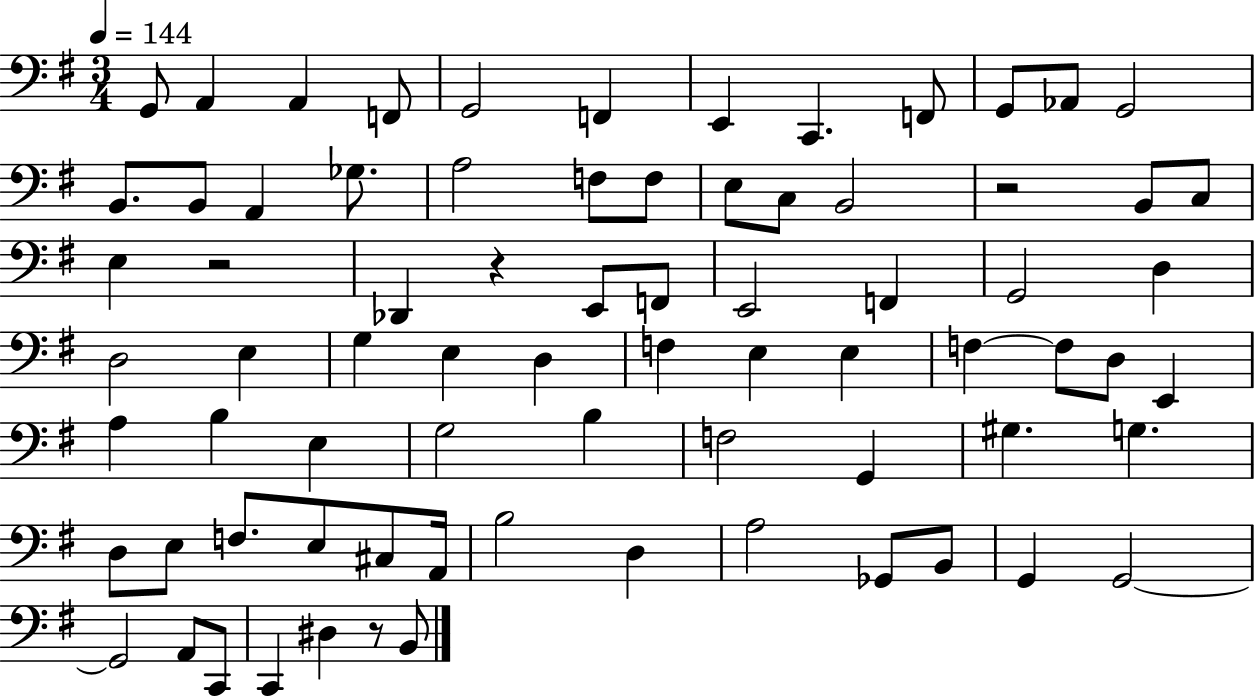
{
  \clef bass
  \numericTimeSignature
  \time 3/4
  \key g \major
  \tempo 4 = 144
  g,8 a,4 a,4 f,8 | g,2 f,4 | e,4 c,4. f,8 | g,8 aes,8 g,2 | \break b,8. b,8 a,4 ges8. | a2 f8 f8 | e8 c8 b,2 | r2 b,8 c8 | \break e4 r2 | des,4 r4 e,8 f,8 | e,2 f,4 | g,2 d4 | \break d2 e4 | g4 e4 d4 | f4 e4 e4 | f4~ f8 d8 e,4 | \break a4 b4 e4 | g2 b4 | f2 g,4 | gis4. g4. | \break d8 e8 f8. e8 cis8 a,16 | b2 d4 | a2 ges,8 b,8 | g,4 g,2~ | \break g,2 a,8 c,8 | c,4 dis4 r8 b,8 | \bar "|."
}